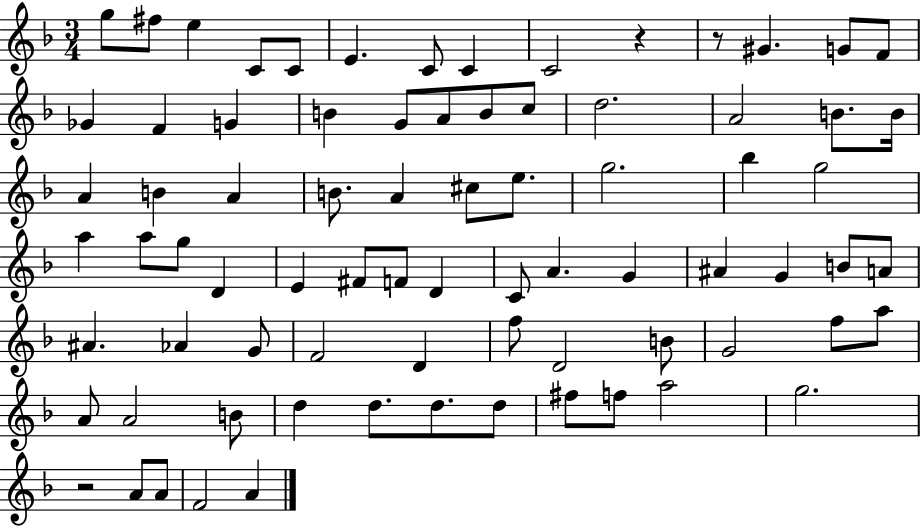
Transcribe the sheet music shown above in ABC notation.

X:1
T:
M:3/4
L:1/8
K:F
g ^f e2 C C | E3 C C2 | C4 z2 | z ^G3 =G F |
_G2 F2 =G2 | =B2 G A =B c | d6 | A4 =B3/2 =B/2 |
A2 =B2 A2 | =B3/2 A2 ^c e3/2 | g6 | b2 g4 |
a2 a g D2 | E2 ^F =F D2 | C A3 G2 | ^A2 G2 =B =A |
^A3 _A2 G | F4 D2 | f D4 =B | G4 f a |
A A4 =B | d2 d3/2 d3/2 d | ^f =f a4 | g6 |
z4 A A | F4 A2 |]